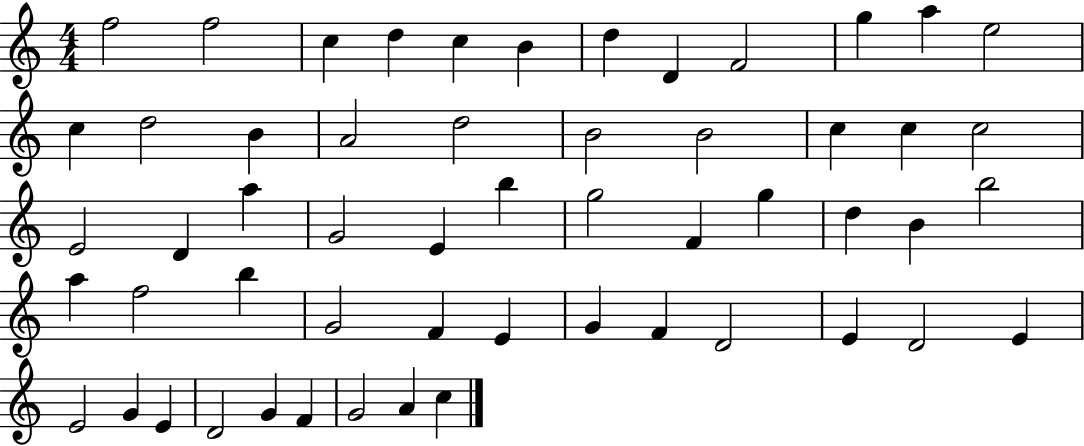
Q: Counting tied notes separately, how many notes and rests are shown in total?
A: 55